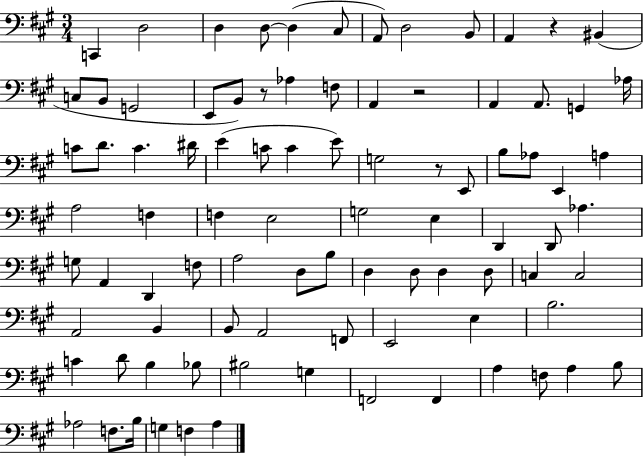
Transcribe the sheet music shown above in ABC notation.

X:1
T:
M:3/4
L:1/8
K:A clef=bass
=C,,2 D,4 | D,2 D,- (D,2 C, | A,,) D,4 B,, | A,,2 z2 (^B,,2 |
=C, B,, =G,,4 | E,, B,,) z _A,2 =F, | A,,2 z4 | A,,2 A,,3/2 =G,,2 _A,/2 |
=C D3/2 =C3 ^D/2 | (E2 =C =C2 E) | =G,4 z E,, | B, _A, E,,2 =A,2 |
A,4 =F,2 | =F,2 E,4 | =G,4 E,2 | D,,2 D,, _A,3 |
=G, A,,2 D,,2 =F, | A,4 D, B, | D,2 D, D,2 D, | =C,2 =C,4 |
A,,4 B,,2 | B,, A,,4 =F,, | E,,4 E,2 | B,6 |
=C2 D B,2 _B, | ^B,4 =G,2 | =F,,4 =F,,2 | A,2 =F, A,2 B, |
_A,4 =F,3/2 B,/2 | =G,2 =F,2 A,2 |]